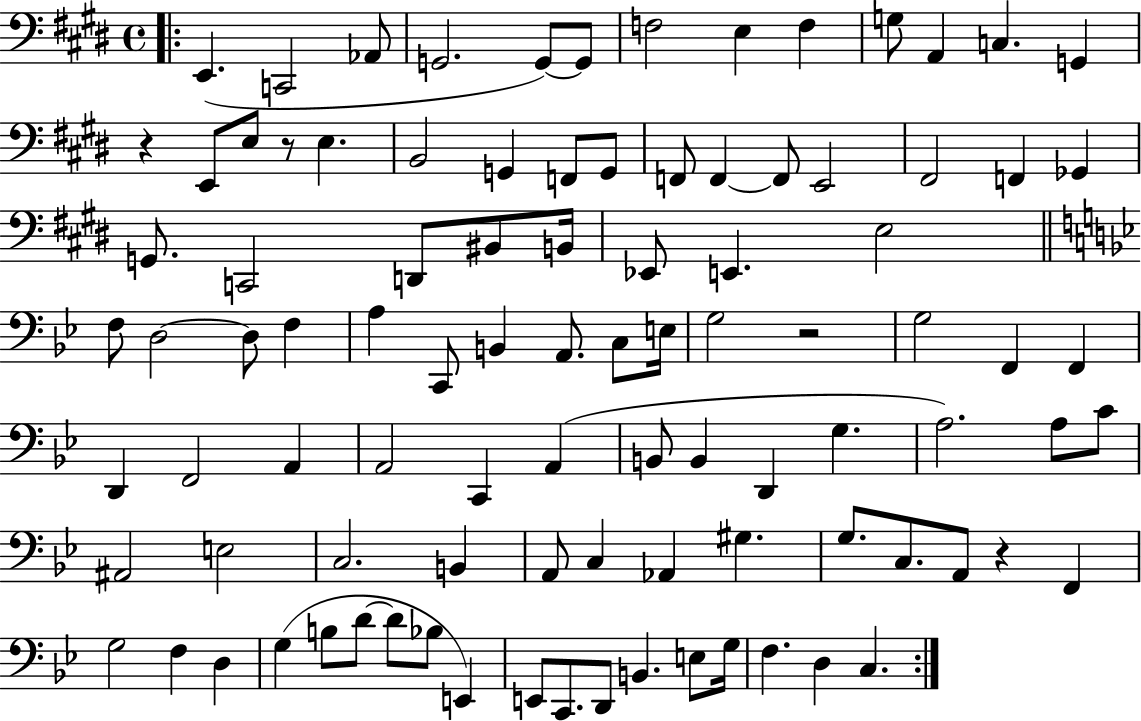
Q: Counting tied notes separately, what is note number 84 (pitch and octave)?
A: E2